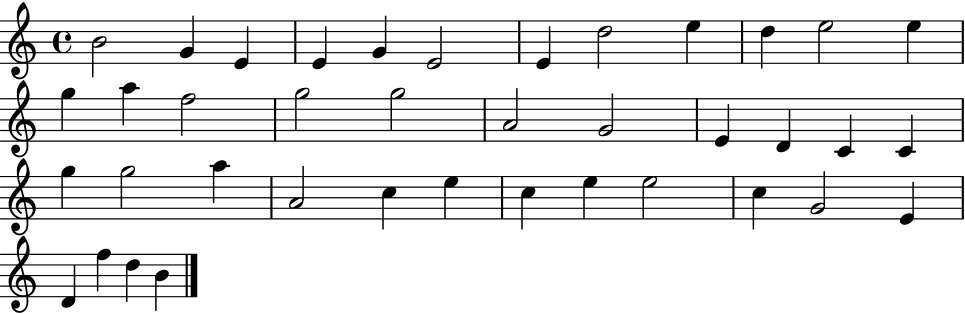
X:1
T:
M:C
L:1/8
K:C
B4 G2 E2 | E2 G2 E4 | E2 d4 e2 | d2 e4 e2 |
g2 a2 f4 | g4 g4 | A4 G4 | E2 D2 C2 C2 |
g2 g4 a2 | A4 c2 e2 | c2 e2 e4 | c2 G4 E2 |
D2 f2 d2 B2 |]